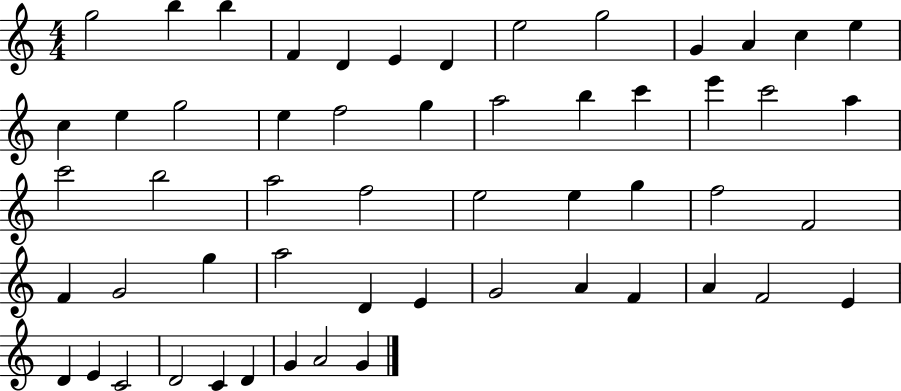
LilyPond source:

{
  \clef treble
  \numericTimeSignature
  \time 4/4
  \key c \major
  g''2 b''4 b''4 | f'4 d'4 e'4 d'4 | e''2 g''2 | g'4 a'4 c''4 e''4 | \break c''4 e''4 g''2 | e''4 f''2 g''4 | a''2 b''4 c'''4 | e'''4 c'''2 a''4 | \break c'''2 b''2 | a''2 f''2 | e''2 e''4 g''4 | f''2 f'2 | \break f'4 g'2 g''4 | a''2 d'4 e'4 | g'2 a'4 f'4 | a'4 f'2 e'4 | \break d'4 e'4 c'2 | d'2 c'4 d'4 | g'4 a'2 g'4 | \bar "|."
}